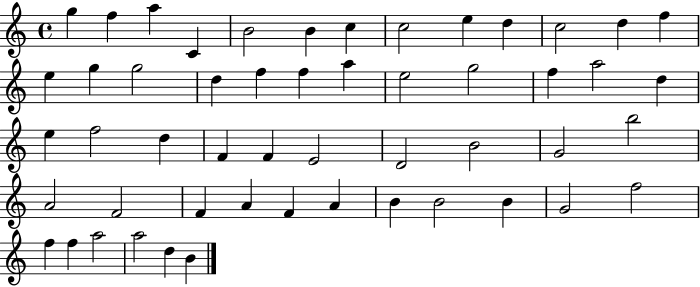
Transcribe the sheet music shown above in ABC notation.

X:1
T:
M:C
L:1/8
K:C
g2 f2 a2 C2 | B4 B2 c2 | c4 e2 d2 | c4 d2 f2 |
e2 g2 g4 | d2 f2 f2 a2 | e4 g4 | f2 a4 d2 |
e2 f4 d2 | F2 F2 E4 | D4 B4 | G4 b4 |
A4 F4 | F2 A2 F2 A2 | B2 B4 B2 | G4 f4 |
f2 f2 a4 | a4 d2 B2 |]